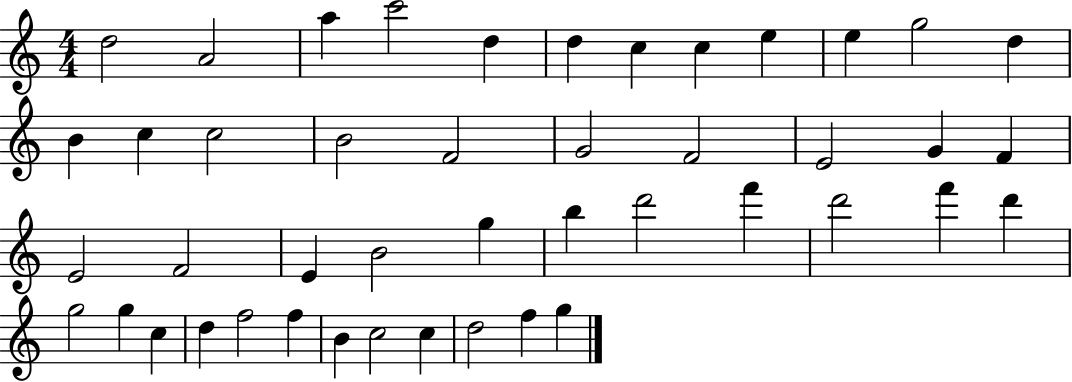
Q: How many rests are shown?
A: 0